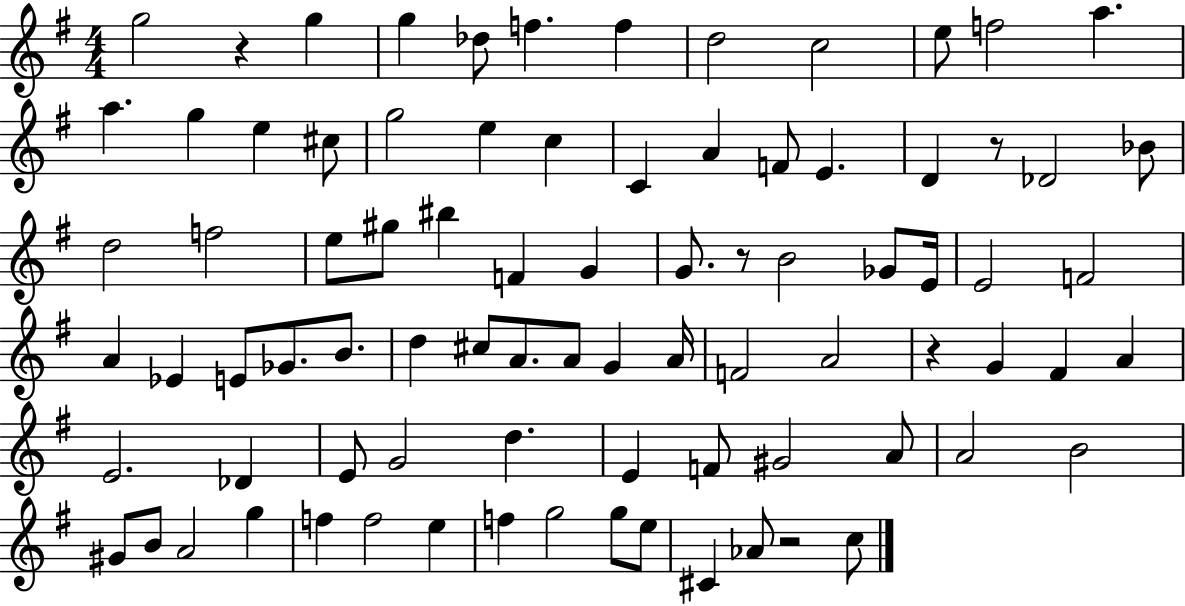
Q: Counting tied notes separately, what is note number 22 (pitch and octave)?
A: E4